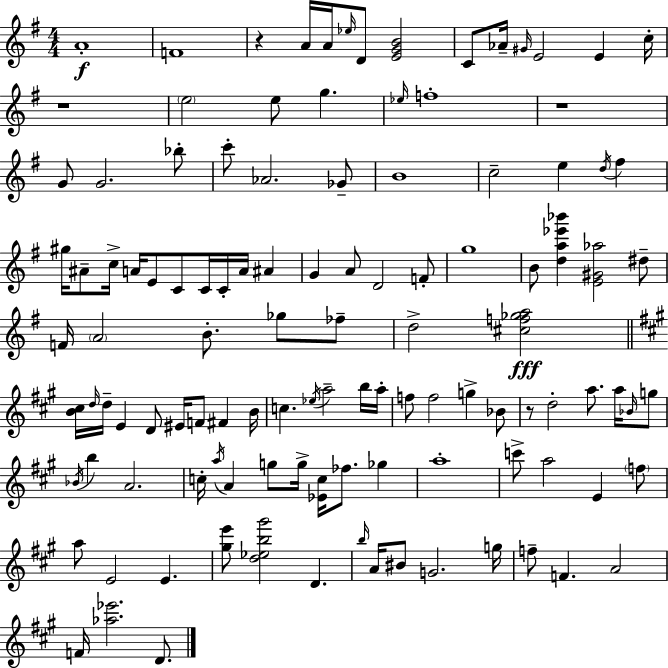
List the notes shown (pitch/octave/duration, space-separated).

A4/w F4/w R/q A4/s A4/s {Eb5/s} D4/e [E4,G4,B4]/h C4/e Ab4/s {G#4/s} E4/h E4/q C5/s R/w E5/h E5/e G5/q. {Eb5/s} F5/w R/w G4/e G4/h. Bb5/e C6/e Ab4/h. Gb4/e B4/w C5/h E5/q {D5/s} F#5/q G#5/s A#4/e C5/s A4/s E4/e C4/e C4/s C4/s A4/s A#4/q G4/q A4/e D4/h F4/e G5/w B4/e [D5,A5,Eb6,Bb6]/q [E4,G#4,Ab5]/h D#5/e F4/s A4/h B4/e. Gb5/e Fb5/e D5/h [C#5,F5,Gb5,A5]/h [B4,C#5]/s {D5/s} D5/s E4/q D4/e E#4/s F4/e F#4/q B4/s C5/q. {Eb5/s} A5/h B5/s A5/s F5/e F5/h G5/q Bb4/e R/e D5/h A5/e. A5/s {Bb4/s} G5/e {Bb4/s} B5/q A4/h. C5/s {A5/s} A4/q G5/e G5/s [Eb4,C5]/s Fb5/e. Gb5/q A5/w C6/e A5/h E4/q F5/e A5/e E4/h E4/q. [G#5,E6]/e [D5,Eb5,B5,G#6]/h D4/q. {B5/s} A4/s B#4/e G4/h. G5/s F5/e F4/q. A4/h F4/s [Ab5,Eb6]/h. D4/e.